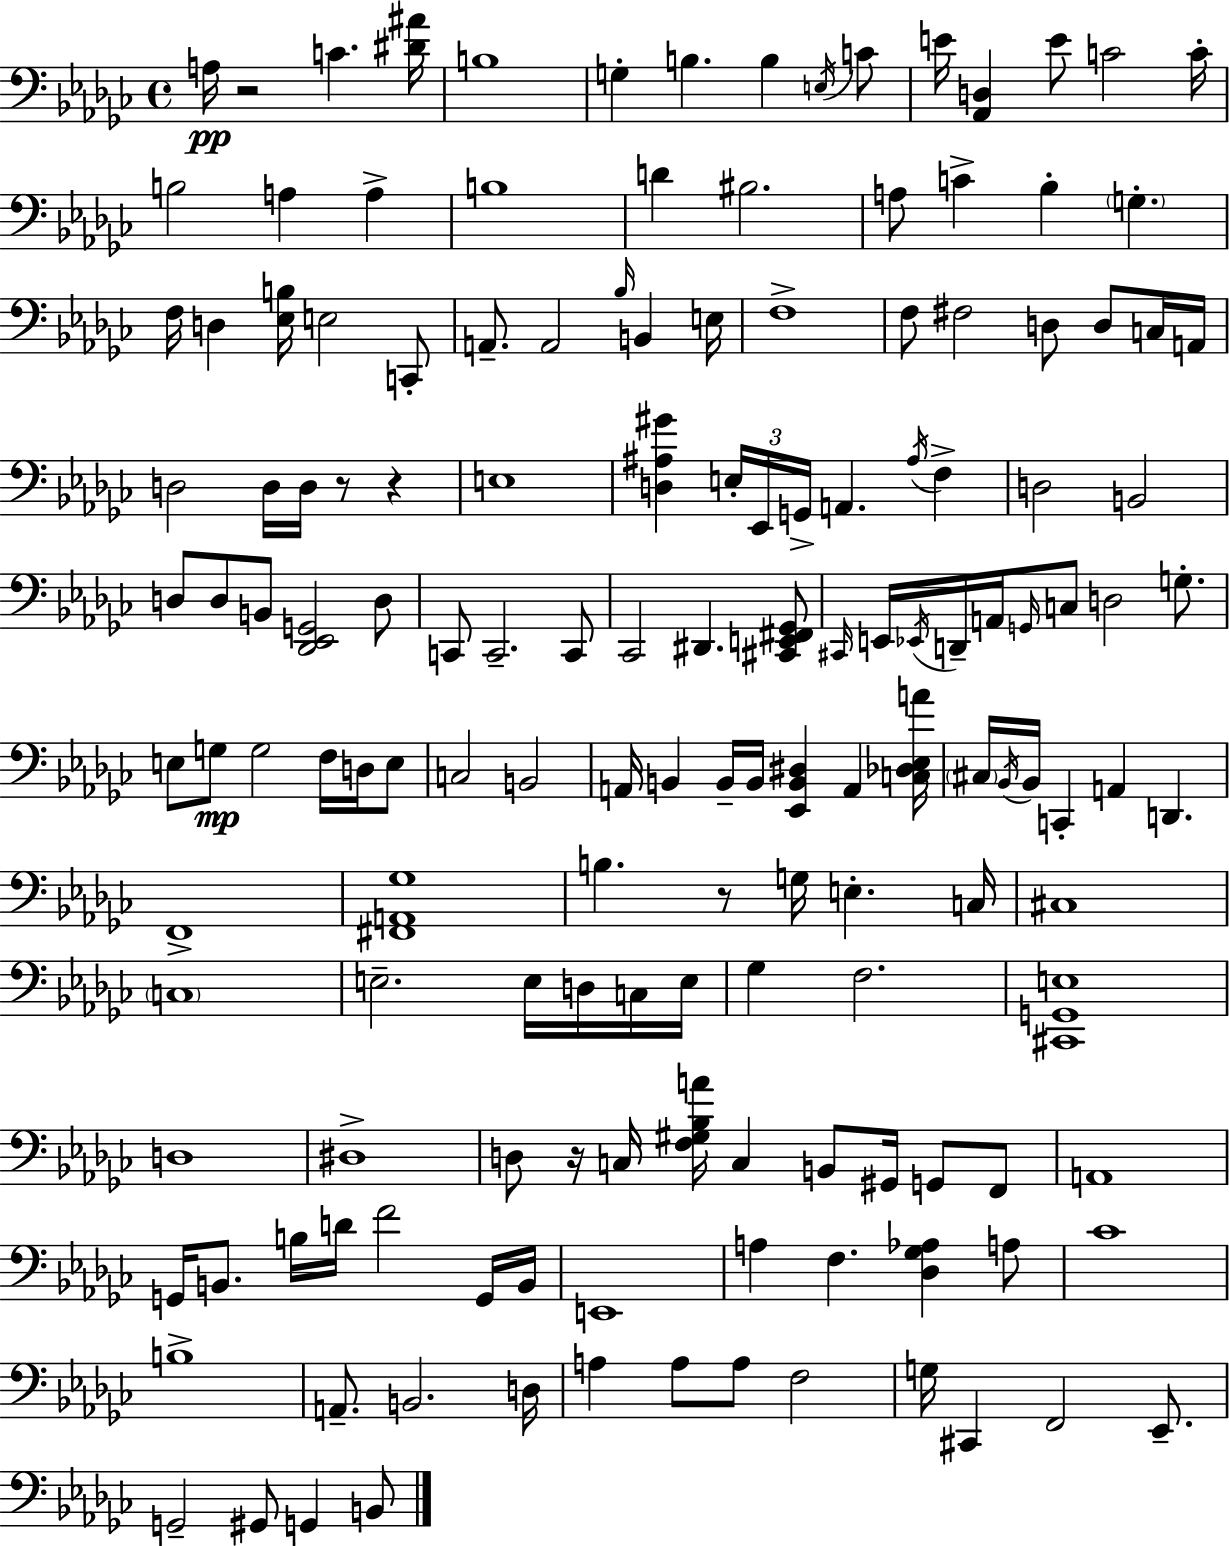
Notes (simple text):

A3/s R/h C4/q. [D#4,A#4]/s B3/w G3/q B3/q. B3/q {E3/s} C4/e E4/s [Ab2,D3]/q E4/e C4/h C4/s B3/h A3/q A3/q B3/w D4/q B#3/h. A3/e C4/q Bb3/q G3/q. F3/s D3/q [Eb3,B3]/s E3/h C2/e A2/e. A2/h {Bb3/s} B2/q E3/s F3/w F3/e F#3/h D3/e D3/e C3/s A2/s D3/h D3/s D3/s R/e R/q E3/w [D3,A#3,G#4]/q 3(E3/s Eb2/s G2/s) A2/q. {A#3/s} F3/q D3/h B2/h D3/e D3/e B2/e [Db2,Eb2,G2]/h D3/e C2/e C2/h. C2/e Cb2/h D#2/q. [C#2,E2,F#2,Gb2]/e {C#2/s} E2/s {Eb2/s} D2/s A2/s {G2/s} C3/e D3/h G3/e. E3/e G3/e G3/h F3/s D3/s E3/e C3/h B2/h A2/s B2/q B2/s B2/s [Eb2,B2,D#3]/q A2/q [C3,Db3,Eb3,A4]/s C#3/s {Bb2/s} Bb2/s C2/q A2/q D2/q. F2/w [F#2,A2,Gb3]/w B3/q. R/e G3/s E3/q. C3/s C#3/w C3/w E3/h. E3/s D3/s C3/s E3/s Gb3/q F3/h. [C#2,G2,E3]/w D3/w D#3/w D3/e R/s C3/s [F3,G#3,Bb3,A4]/s C3/q B2/e G#2/s G2/e F2/e A2/w G2/s B2/e. B3/s D4/s F4/h G2/s B2/s E2/w A3/q F3/q. [Db3,Gb3,Ab3]/q A3/e Cb4/w B3/w A2/e. B2/h. D3/s A3/q A3/e A3/e F3/h G3/s C#2/q F2/h Eb2/e. G2/h G#2/e G2/q B2/e